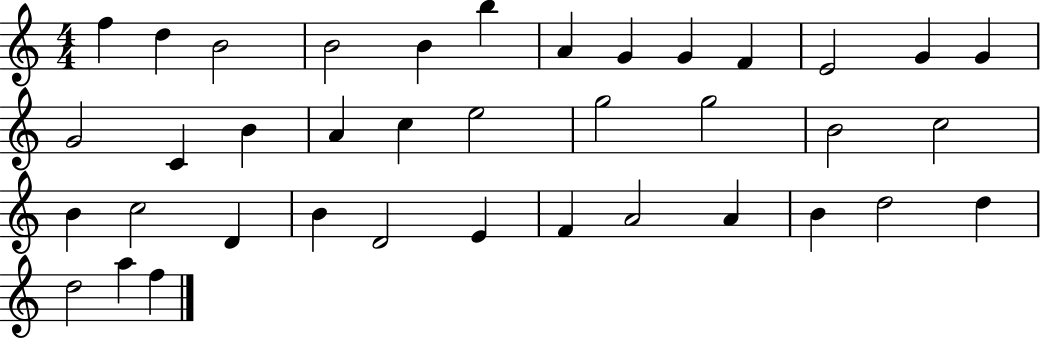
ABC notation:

X:1
T:
M:4/4
L:1/8
K:C
f2 d2 B4 | B4 B2 b2 | A2 G2 G2 F2 | E4 G2 G2 |
G4 C2 B2 | A2 c2 e4 | g4 g4 | B4 c4 |
B2 c4 D2 | B2 D4 E2 | F2 A4 A2 | B2 d4 d2 |
d4 a2 f2 |]